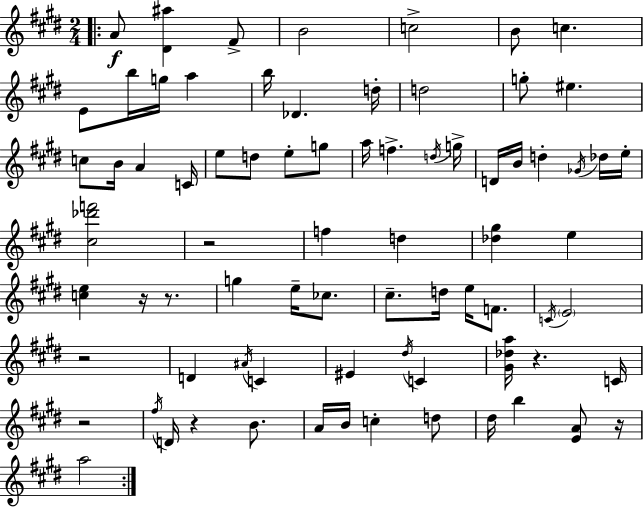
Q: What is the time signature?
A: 2/4